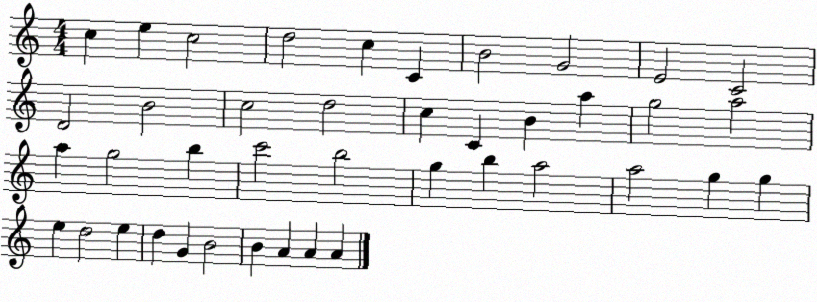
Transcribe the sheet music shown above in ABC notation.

X:1
T:
M:4/4
L:1/8
K:C
c2 e2 c4 | d4 c2 C2 | B4 G4 | E4 C4 |
D4 B4 | c4 d4 | c2 C2 B2 a2 | g4 a4 |
a2 g4 b2 | c'4 b4 | g2 b2 a4 | a4 g2 g2 |
e2 d4 e2 | d2 G2 B4 | B2 A2 A2 A2 |]